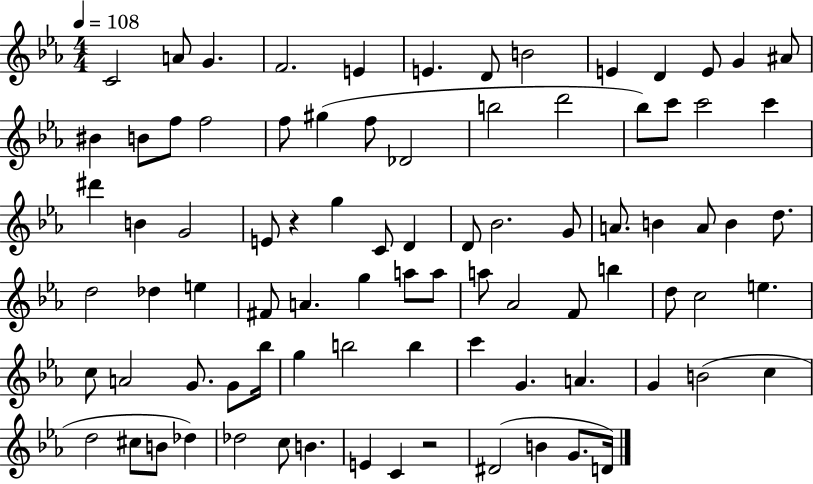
X:1
T:
M:4/4
L:1/8
Q:1/4=108
K:Eb
C4 =A G3 | F6 =E2 | =E3 D =B4 | =E2 D2 =E G2 ^A |
^B2 =B f f4 | f (^g2 f _D4 | =b4 d'4 | b) c' c'4 c'2 |
^d'2 =B2 G4 | =E z2 g2 C D2 | D B6 G | =A3/2 =B2 =A =B2 d3/2 |
d4 _d2 =e2 | ^F =A3 g2 =a =a | =a _A4 F =b2 | d c4 =e3 |
c =A4 G3/2 G b/2 | g2 =b4 =b2 | c'2 G3 =A3 | G2 (=B4 c2 |
d4 ^c =B _d2) | _d4 c =B3 | =E2 C2 z4 | (^D4 =B2 G3/2 =D/2) |]